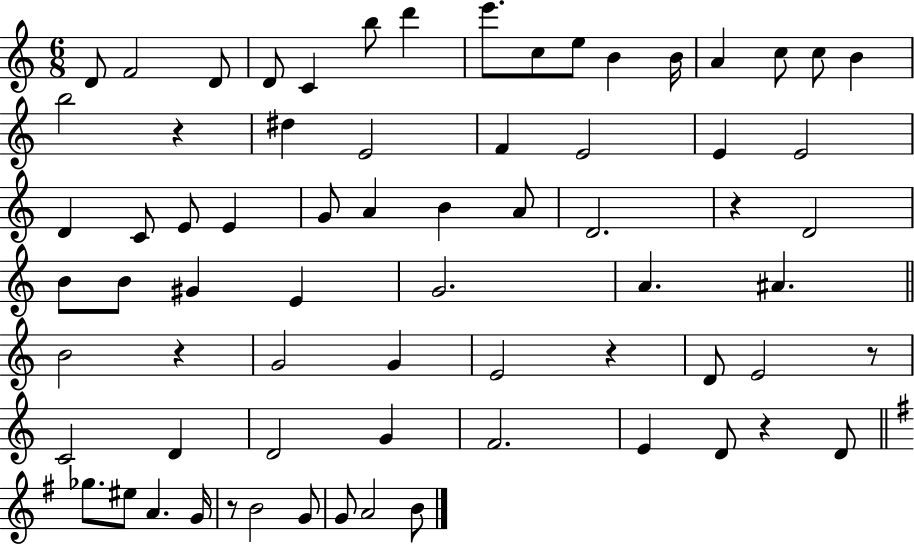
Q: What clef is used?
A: treble